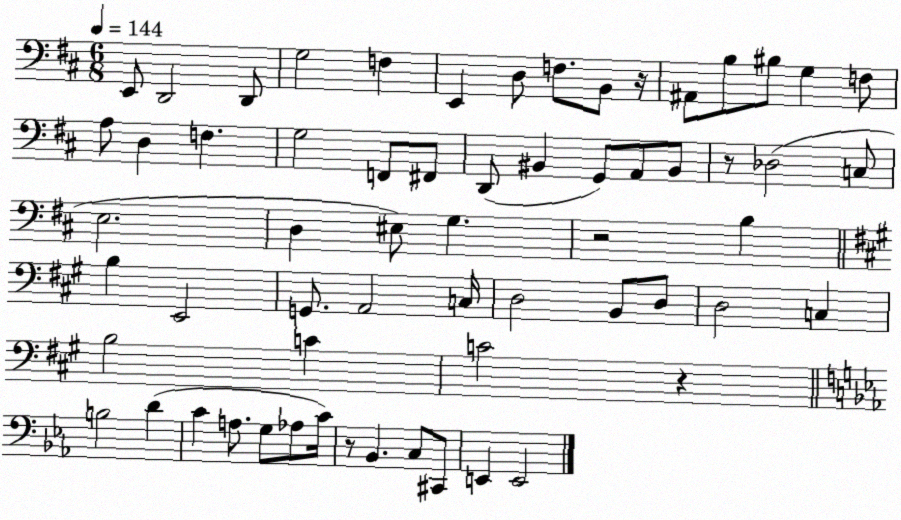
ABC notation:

X:1
T:
M:6/8
L:1/8
Q:1/4=144
K:D clef=bass
E,, D,,4 D,, | G,4 =F,2 | E,,2 D, =F,3/2 B,, z/2 | ^A,, B, ^B, G,2 =F, |
A, D,2 =F,3 | G,4 =F,, ^F,, | (D,, ^B,,2 G,,) A,, ^B,, | z (_D,4 =C, |
E,6 | D,2 ^E,) G,3 | z4 B,2 ||
K:A clef=bass
B,2 E,,4 | =G,,3/2 A,,4 =C,/2 | D,4 B,, D, | D,4 =C,2 |
B,4 =C2 | =C4 z2 ||
K:Eb clef=bass
=B,4 (D2 | C2 =A,3/2 G, _A, C/2) | z B,,3 C, ^C,, | =E,,2 =E,,4 |]